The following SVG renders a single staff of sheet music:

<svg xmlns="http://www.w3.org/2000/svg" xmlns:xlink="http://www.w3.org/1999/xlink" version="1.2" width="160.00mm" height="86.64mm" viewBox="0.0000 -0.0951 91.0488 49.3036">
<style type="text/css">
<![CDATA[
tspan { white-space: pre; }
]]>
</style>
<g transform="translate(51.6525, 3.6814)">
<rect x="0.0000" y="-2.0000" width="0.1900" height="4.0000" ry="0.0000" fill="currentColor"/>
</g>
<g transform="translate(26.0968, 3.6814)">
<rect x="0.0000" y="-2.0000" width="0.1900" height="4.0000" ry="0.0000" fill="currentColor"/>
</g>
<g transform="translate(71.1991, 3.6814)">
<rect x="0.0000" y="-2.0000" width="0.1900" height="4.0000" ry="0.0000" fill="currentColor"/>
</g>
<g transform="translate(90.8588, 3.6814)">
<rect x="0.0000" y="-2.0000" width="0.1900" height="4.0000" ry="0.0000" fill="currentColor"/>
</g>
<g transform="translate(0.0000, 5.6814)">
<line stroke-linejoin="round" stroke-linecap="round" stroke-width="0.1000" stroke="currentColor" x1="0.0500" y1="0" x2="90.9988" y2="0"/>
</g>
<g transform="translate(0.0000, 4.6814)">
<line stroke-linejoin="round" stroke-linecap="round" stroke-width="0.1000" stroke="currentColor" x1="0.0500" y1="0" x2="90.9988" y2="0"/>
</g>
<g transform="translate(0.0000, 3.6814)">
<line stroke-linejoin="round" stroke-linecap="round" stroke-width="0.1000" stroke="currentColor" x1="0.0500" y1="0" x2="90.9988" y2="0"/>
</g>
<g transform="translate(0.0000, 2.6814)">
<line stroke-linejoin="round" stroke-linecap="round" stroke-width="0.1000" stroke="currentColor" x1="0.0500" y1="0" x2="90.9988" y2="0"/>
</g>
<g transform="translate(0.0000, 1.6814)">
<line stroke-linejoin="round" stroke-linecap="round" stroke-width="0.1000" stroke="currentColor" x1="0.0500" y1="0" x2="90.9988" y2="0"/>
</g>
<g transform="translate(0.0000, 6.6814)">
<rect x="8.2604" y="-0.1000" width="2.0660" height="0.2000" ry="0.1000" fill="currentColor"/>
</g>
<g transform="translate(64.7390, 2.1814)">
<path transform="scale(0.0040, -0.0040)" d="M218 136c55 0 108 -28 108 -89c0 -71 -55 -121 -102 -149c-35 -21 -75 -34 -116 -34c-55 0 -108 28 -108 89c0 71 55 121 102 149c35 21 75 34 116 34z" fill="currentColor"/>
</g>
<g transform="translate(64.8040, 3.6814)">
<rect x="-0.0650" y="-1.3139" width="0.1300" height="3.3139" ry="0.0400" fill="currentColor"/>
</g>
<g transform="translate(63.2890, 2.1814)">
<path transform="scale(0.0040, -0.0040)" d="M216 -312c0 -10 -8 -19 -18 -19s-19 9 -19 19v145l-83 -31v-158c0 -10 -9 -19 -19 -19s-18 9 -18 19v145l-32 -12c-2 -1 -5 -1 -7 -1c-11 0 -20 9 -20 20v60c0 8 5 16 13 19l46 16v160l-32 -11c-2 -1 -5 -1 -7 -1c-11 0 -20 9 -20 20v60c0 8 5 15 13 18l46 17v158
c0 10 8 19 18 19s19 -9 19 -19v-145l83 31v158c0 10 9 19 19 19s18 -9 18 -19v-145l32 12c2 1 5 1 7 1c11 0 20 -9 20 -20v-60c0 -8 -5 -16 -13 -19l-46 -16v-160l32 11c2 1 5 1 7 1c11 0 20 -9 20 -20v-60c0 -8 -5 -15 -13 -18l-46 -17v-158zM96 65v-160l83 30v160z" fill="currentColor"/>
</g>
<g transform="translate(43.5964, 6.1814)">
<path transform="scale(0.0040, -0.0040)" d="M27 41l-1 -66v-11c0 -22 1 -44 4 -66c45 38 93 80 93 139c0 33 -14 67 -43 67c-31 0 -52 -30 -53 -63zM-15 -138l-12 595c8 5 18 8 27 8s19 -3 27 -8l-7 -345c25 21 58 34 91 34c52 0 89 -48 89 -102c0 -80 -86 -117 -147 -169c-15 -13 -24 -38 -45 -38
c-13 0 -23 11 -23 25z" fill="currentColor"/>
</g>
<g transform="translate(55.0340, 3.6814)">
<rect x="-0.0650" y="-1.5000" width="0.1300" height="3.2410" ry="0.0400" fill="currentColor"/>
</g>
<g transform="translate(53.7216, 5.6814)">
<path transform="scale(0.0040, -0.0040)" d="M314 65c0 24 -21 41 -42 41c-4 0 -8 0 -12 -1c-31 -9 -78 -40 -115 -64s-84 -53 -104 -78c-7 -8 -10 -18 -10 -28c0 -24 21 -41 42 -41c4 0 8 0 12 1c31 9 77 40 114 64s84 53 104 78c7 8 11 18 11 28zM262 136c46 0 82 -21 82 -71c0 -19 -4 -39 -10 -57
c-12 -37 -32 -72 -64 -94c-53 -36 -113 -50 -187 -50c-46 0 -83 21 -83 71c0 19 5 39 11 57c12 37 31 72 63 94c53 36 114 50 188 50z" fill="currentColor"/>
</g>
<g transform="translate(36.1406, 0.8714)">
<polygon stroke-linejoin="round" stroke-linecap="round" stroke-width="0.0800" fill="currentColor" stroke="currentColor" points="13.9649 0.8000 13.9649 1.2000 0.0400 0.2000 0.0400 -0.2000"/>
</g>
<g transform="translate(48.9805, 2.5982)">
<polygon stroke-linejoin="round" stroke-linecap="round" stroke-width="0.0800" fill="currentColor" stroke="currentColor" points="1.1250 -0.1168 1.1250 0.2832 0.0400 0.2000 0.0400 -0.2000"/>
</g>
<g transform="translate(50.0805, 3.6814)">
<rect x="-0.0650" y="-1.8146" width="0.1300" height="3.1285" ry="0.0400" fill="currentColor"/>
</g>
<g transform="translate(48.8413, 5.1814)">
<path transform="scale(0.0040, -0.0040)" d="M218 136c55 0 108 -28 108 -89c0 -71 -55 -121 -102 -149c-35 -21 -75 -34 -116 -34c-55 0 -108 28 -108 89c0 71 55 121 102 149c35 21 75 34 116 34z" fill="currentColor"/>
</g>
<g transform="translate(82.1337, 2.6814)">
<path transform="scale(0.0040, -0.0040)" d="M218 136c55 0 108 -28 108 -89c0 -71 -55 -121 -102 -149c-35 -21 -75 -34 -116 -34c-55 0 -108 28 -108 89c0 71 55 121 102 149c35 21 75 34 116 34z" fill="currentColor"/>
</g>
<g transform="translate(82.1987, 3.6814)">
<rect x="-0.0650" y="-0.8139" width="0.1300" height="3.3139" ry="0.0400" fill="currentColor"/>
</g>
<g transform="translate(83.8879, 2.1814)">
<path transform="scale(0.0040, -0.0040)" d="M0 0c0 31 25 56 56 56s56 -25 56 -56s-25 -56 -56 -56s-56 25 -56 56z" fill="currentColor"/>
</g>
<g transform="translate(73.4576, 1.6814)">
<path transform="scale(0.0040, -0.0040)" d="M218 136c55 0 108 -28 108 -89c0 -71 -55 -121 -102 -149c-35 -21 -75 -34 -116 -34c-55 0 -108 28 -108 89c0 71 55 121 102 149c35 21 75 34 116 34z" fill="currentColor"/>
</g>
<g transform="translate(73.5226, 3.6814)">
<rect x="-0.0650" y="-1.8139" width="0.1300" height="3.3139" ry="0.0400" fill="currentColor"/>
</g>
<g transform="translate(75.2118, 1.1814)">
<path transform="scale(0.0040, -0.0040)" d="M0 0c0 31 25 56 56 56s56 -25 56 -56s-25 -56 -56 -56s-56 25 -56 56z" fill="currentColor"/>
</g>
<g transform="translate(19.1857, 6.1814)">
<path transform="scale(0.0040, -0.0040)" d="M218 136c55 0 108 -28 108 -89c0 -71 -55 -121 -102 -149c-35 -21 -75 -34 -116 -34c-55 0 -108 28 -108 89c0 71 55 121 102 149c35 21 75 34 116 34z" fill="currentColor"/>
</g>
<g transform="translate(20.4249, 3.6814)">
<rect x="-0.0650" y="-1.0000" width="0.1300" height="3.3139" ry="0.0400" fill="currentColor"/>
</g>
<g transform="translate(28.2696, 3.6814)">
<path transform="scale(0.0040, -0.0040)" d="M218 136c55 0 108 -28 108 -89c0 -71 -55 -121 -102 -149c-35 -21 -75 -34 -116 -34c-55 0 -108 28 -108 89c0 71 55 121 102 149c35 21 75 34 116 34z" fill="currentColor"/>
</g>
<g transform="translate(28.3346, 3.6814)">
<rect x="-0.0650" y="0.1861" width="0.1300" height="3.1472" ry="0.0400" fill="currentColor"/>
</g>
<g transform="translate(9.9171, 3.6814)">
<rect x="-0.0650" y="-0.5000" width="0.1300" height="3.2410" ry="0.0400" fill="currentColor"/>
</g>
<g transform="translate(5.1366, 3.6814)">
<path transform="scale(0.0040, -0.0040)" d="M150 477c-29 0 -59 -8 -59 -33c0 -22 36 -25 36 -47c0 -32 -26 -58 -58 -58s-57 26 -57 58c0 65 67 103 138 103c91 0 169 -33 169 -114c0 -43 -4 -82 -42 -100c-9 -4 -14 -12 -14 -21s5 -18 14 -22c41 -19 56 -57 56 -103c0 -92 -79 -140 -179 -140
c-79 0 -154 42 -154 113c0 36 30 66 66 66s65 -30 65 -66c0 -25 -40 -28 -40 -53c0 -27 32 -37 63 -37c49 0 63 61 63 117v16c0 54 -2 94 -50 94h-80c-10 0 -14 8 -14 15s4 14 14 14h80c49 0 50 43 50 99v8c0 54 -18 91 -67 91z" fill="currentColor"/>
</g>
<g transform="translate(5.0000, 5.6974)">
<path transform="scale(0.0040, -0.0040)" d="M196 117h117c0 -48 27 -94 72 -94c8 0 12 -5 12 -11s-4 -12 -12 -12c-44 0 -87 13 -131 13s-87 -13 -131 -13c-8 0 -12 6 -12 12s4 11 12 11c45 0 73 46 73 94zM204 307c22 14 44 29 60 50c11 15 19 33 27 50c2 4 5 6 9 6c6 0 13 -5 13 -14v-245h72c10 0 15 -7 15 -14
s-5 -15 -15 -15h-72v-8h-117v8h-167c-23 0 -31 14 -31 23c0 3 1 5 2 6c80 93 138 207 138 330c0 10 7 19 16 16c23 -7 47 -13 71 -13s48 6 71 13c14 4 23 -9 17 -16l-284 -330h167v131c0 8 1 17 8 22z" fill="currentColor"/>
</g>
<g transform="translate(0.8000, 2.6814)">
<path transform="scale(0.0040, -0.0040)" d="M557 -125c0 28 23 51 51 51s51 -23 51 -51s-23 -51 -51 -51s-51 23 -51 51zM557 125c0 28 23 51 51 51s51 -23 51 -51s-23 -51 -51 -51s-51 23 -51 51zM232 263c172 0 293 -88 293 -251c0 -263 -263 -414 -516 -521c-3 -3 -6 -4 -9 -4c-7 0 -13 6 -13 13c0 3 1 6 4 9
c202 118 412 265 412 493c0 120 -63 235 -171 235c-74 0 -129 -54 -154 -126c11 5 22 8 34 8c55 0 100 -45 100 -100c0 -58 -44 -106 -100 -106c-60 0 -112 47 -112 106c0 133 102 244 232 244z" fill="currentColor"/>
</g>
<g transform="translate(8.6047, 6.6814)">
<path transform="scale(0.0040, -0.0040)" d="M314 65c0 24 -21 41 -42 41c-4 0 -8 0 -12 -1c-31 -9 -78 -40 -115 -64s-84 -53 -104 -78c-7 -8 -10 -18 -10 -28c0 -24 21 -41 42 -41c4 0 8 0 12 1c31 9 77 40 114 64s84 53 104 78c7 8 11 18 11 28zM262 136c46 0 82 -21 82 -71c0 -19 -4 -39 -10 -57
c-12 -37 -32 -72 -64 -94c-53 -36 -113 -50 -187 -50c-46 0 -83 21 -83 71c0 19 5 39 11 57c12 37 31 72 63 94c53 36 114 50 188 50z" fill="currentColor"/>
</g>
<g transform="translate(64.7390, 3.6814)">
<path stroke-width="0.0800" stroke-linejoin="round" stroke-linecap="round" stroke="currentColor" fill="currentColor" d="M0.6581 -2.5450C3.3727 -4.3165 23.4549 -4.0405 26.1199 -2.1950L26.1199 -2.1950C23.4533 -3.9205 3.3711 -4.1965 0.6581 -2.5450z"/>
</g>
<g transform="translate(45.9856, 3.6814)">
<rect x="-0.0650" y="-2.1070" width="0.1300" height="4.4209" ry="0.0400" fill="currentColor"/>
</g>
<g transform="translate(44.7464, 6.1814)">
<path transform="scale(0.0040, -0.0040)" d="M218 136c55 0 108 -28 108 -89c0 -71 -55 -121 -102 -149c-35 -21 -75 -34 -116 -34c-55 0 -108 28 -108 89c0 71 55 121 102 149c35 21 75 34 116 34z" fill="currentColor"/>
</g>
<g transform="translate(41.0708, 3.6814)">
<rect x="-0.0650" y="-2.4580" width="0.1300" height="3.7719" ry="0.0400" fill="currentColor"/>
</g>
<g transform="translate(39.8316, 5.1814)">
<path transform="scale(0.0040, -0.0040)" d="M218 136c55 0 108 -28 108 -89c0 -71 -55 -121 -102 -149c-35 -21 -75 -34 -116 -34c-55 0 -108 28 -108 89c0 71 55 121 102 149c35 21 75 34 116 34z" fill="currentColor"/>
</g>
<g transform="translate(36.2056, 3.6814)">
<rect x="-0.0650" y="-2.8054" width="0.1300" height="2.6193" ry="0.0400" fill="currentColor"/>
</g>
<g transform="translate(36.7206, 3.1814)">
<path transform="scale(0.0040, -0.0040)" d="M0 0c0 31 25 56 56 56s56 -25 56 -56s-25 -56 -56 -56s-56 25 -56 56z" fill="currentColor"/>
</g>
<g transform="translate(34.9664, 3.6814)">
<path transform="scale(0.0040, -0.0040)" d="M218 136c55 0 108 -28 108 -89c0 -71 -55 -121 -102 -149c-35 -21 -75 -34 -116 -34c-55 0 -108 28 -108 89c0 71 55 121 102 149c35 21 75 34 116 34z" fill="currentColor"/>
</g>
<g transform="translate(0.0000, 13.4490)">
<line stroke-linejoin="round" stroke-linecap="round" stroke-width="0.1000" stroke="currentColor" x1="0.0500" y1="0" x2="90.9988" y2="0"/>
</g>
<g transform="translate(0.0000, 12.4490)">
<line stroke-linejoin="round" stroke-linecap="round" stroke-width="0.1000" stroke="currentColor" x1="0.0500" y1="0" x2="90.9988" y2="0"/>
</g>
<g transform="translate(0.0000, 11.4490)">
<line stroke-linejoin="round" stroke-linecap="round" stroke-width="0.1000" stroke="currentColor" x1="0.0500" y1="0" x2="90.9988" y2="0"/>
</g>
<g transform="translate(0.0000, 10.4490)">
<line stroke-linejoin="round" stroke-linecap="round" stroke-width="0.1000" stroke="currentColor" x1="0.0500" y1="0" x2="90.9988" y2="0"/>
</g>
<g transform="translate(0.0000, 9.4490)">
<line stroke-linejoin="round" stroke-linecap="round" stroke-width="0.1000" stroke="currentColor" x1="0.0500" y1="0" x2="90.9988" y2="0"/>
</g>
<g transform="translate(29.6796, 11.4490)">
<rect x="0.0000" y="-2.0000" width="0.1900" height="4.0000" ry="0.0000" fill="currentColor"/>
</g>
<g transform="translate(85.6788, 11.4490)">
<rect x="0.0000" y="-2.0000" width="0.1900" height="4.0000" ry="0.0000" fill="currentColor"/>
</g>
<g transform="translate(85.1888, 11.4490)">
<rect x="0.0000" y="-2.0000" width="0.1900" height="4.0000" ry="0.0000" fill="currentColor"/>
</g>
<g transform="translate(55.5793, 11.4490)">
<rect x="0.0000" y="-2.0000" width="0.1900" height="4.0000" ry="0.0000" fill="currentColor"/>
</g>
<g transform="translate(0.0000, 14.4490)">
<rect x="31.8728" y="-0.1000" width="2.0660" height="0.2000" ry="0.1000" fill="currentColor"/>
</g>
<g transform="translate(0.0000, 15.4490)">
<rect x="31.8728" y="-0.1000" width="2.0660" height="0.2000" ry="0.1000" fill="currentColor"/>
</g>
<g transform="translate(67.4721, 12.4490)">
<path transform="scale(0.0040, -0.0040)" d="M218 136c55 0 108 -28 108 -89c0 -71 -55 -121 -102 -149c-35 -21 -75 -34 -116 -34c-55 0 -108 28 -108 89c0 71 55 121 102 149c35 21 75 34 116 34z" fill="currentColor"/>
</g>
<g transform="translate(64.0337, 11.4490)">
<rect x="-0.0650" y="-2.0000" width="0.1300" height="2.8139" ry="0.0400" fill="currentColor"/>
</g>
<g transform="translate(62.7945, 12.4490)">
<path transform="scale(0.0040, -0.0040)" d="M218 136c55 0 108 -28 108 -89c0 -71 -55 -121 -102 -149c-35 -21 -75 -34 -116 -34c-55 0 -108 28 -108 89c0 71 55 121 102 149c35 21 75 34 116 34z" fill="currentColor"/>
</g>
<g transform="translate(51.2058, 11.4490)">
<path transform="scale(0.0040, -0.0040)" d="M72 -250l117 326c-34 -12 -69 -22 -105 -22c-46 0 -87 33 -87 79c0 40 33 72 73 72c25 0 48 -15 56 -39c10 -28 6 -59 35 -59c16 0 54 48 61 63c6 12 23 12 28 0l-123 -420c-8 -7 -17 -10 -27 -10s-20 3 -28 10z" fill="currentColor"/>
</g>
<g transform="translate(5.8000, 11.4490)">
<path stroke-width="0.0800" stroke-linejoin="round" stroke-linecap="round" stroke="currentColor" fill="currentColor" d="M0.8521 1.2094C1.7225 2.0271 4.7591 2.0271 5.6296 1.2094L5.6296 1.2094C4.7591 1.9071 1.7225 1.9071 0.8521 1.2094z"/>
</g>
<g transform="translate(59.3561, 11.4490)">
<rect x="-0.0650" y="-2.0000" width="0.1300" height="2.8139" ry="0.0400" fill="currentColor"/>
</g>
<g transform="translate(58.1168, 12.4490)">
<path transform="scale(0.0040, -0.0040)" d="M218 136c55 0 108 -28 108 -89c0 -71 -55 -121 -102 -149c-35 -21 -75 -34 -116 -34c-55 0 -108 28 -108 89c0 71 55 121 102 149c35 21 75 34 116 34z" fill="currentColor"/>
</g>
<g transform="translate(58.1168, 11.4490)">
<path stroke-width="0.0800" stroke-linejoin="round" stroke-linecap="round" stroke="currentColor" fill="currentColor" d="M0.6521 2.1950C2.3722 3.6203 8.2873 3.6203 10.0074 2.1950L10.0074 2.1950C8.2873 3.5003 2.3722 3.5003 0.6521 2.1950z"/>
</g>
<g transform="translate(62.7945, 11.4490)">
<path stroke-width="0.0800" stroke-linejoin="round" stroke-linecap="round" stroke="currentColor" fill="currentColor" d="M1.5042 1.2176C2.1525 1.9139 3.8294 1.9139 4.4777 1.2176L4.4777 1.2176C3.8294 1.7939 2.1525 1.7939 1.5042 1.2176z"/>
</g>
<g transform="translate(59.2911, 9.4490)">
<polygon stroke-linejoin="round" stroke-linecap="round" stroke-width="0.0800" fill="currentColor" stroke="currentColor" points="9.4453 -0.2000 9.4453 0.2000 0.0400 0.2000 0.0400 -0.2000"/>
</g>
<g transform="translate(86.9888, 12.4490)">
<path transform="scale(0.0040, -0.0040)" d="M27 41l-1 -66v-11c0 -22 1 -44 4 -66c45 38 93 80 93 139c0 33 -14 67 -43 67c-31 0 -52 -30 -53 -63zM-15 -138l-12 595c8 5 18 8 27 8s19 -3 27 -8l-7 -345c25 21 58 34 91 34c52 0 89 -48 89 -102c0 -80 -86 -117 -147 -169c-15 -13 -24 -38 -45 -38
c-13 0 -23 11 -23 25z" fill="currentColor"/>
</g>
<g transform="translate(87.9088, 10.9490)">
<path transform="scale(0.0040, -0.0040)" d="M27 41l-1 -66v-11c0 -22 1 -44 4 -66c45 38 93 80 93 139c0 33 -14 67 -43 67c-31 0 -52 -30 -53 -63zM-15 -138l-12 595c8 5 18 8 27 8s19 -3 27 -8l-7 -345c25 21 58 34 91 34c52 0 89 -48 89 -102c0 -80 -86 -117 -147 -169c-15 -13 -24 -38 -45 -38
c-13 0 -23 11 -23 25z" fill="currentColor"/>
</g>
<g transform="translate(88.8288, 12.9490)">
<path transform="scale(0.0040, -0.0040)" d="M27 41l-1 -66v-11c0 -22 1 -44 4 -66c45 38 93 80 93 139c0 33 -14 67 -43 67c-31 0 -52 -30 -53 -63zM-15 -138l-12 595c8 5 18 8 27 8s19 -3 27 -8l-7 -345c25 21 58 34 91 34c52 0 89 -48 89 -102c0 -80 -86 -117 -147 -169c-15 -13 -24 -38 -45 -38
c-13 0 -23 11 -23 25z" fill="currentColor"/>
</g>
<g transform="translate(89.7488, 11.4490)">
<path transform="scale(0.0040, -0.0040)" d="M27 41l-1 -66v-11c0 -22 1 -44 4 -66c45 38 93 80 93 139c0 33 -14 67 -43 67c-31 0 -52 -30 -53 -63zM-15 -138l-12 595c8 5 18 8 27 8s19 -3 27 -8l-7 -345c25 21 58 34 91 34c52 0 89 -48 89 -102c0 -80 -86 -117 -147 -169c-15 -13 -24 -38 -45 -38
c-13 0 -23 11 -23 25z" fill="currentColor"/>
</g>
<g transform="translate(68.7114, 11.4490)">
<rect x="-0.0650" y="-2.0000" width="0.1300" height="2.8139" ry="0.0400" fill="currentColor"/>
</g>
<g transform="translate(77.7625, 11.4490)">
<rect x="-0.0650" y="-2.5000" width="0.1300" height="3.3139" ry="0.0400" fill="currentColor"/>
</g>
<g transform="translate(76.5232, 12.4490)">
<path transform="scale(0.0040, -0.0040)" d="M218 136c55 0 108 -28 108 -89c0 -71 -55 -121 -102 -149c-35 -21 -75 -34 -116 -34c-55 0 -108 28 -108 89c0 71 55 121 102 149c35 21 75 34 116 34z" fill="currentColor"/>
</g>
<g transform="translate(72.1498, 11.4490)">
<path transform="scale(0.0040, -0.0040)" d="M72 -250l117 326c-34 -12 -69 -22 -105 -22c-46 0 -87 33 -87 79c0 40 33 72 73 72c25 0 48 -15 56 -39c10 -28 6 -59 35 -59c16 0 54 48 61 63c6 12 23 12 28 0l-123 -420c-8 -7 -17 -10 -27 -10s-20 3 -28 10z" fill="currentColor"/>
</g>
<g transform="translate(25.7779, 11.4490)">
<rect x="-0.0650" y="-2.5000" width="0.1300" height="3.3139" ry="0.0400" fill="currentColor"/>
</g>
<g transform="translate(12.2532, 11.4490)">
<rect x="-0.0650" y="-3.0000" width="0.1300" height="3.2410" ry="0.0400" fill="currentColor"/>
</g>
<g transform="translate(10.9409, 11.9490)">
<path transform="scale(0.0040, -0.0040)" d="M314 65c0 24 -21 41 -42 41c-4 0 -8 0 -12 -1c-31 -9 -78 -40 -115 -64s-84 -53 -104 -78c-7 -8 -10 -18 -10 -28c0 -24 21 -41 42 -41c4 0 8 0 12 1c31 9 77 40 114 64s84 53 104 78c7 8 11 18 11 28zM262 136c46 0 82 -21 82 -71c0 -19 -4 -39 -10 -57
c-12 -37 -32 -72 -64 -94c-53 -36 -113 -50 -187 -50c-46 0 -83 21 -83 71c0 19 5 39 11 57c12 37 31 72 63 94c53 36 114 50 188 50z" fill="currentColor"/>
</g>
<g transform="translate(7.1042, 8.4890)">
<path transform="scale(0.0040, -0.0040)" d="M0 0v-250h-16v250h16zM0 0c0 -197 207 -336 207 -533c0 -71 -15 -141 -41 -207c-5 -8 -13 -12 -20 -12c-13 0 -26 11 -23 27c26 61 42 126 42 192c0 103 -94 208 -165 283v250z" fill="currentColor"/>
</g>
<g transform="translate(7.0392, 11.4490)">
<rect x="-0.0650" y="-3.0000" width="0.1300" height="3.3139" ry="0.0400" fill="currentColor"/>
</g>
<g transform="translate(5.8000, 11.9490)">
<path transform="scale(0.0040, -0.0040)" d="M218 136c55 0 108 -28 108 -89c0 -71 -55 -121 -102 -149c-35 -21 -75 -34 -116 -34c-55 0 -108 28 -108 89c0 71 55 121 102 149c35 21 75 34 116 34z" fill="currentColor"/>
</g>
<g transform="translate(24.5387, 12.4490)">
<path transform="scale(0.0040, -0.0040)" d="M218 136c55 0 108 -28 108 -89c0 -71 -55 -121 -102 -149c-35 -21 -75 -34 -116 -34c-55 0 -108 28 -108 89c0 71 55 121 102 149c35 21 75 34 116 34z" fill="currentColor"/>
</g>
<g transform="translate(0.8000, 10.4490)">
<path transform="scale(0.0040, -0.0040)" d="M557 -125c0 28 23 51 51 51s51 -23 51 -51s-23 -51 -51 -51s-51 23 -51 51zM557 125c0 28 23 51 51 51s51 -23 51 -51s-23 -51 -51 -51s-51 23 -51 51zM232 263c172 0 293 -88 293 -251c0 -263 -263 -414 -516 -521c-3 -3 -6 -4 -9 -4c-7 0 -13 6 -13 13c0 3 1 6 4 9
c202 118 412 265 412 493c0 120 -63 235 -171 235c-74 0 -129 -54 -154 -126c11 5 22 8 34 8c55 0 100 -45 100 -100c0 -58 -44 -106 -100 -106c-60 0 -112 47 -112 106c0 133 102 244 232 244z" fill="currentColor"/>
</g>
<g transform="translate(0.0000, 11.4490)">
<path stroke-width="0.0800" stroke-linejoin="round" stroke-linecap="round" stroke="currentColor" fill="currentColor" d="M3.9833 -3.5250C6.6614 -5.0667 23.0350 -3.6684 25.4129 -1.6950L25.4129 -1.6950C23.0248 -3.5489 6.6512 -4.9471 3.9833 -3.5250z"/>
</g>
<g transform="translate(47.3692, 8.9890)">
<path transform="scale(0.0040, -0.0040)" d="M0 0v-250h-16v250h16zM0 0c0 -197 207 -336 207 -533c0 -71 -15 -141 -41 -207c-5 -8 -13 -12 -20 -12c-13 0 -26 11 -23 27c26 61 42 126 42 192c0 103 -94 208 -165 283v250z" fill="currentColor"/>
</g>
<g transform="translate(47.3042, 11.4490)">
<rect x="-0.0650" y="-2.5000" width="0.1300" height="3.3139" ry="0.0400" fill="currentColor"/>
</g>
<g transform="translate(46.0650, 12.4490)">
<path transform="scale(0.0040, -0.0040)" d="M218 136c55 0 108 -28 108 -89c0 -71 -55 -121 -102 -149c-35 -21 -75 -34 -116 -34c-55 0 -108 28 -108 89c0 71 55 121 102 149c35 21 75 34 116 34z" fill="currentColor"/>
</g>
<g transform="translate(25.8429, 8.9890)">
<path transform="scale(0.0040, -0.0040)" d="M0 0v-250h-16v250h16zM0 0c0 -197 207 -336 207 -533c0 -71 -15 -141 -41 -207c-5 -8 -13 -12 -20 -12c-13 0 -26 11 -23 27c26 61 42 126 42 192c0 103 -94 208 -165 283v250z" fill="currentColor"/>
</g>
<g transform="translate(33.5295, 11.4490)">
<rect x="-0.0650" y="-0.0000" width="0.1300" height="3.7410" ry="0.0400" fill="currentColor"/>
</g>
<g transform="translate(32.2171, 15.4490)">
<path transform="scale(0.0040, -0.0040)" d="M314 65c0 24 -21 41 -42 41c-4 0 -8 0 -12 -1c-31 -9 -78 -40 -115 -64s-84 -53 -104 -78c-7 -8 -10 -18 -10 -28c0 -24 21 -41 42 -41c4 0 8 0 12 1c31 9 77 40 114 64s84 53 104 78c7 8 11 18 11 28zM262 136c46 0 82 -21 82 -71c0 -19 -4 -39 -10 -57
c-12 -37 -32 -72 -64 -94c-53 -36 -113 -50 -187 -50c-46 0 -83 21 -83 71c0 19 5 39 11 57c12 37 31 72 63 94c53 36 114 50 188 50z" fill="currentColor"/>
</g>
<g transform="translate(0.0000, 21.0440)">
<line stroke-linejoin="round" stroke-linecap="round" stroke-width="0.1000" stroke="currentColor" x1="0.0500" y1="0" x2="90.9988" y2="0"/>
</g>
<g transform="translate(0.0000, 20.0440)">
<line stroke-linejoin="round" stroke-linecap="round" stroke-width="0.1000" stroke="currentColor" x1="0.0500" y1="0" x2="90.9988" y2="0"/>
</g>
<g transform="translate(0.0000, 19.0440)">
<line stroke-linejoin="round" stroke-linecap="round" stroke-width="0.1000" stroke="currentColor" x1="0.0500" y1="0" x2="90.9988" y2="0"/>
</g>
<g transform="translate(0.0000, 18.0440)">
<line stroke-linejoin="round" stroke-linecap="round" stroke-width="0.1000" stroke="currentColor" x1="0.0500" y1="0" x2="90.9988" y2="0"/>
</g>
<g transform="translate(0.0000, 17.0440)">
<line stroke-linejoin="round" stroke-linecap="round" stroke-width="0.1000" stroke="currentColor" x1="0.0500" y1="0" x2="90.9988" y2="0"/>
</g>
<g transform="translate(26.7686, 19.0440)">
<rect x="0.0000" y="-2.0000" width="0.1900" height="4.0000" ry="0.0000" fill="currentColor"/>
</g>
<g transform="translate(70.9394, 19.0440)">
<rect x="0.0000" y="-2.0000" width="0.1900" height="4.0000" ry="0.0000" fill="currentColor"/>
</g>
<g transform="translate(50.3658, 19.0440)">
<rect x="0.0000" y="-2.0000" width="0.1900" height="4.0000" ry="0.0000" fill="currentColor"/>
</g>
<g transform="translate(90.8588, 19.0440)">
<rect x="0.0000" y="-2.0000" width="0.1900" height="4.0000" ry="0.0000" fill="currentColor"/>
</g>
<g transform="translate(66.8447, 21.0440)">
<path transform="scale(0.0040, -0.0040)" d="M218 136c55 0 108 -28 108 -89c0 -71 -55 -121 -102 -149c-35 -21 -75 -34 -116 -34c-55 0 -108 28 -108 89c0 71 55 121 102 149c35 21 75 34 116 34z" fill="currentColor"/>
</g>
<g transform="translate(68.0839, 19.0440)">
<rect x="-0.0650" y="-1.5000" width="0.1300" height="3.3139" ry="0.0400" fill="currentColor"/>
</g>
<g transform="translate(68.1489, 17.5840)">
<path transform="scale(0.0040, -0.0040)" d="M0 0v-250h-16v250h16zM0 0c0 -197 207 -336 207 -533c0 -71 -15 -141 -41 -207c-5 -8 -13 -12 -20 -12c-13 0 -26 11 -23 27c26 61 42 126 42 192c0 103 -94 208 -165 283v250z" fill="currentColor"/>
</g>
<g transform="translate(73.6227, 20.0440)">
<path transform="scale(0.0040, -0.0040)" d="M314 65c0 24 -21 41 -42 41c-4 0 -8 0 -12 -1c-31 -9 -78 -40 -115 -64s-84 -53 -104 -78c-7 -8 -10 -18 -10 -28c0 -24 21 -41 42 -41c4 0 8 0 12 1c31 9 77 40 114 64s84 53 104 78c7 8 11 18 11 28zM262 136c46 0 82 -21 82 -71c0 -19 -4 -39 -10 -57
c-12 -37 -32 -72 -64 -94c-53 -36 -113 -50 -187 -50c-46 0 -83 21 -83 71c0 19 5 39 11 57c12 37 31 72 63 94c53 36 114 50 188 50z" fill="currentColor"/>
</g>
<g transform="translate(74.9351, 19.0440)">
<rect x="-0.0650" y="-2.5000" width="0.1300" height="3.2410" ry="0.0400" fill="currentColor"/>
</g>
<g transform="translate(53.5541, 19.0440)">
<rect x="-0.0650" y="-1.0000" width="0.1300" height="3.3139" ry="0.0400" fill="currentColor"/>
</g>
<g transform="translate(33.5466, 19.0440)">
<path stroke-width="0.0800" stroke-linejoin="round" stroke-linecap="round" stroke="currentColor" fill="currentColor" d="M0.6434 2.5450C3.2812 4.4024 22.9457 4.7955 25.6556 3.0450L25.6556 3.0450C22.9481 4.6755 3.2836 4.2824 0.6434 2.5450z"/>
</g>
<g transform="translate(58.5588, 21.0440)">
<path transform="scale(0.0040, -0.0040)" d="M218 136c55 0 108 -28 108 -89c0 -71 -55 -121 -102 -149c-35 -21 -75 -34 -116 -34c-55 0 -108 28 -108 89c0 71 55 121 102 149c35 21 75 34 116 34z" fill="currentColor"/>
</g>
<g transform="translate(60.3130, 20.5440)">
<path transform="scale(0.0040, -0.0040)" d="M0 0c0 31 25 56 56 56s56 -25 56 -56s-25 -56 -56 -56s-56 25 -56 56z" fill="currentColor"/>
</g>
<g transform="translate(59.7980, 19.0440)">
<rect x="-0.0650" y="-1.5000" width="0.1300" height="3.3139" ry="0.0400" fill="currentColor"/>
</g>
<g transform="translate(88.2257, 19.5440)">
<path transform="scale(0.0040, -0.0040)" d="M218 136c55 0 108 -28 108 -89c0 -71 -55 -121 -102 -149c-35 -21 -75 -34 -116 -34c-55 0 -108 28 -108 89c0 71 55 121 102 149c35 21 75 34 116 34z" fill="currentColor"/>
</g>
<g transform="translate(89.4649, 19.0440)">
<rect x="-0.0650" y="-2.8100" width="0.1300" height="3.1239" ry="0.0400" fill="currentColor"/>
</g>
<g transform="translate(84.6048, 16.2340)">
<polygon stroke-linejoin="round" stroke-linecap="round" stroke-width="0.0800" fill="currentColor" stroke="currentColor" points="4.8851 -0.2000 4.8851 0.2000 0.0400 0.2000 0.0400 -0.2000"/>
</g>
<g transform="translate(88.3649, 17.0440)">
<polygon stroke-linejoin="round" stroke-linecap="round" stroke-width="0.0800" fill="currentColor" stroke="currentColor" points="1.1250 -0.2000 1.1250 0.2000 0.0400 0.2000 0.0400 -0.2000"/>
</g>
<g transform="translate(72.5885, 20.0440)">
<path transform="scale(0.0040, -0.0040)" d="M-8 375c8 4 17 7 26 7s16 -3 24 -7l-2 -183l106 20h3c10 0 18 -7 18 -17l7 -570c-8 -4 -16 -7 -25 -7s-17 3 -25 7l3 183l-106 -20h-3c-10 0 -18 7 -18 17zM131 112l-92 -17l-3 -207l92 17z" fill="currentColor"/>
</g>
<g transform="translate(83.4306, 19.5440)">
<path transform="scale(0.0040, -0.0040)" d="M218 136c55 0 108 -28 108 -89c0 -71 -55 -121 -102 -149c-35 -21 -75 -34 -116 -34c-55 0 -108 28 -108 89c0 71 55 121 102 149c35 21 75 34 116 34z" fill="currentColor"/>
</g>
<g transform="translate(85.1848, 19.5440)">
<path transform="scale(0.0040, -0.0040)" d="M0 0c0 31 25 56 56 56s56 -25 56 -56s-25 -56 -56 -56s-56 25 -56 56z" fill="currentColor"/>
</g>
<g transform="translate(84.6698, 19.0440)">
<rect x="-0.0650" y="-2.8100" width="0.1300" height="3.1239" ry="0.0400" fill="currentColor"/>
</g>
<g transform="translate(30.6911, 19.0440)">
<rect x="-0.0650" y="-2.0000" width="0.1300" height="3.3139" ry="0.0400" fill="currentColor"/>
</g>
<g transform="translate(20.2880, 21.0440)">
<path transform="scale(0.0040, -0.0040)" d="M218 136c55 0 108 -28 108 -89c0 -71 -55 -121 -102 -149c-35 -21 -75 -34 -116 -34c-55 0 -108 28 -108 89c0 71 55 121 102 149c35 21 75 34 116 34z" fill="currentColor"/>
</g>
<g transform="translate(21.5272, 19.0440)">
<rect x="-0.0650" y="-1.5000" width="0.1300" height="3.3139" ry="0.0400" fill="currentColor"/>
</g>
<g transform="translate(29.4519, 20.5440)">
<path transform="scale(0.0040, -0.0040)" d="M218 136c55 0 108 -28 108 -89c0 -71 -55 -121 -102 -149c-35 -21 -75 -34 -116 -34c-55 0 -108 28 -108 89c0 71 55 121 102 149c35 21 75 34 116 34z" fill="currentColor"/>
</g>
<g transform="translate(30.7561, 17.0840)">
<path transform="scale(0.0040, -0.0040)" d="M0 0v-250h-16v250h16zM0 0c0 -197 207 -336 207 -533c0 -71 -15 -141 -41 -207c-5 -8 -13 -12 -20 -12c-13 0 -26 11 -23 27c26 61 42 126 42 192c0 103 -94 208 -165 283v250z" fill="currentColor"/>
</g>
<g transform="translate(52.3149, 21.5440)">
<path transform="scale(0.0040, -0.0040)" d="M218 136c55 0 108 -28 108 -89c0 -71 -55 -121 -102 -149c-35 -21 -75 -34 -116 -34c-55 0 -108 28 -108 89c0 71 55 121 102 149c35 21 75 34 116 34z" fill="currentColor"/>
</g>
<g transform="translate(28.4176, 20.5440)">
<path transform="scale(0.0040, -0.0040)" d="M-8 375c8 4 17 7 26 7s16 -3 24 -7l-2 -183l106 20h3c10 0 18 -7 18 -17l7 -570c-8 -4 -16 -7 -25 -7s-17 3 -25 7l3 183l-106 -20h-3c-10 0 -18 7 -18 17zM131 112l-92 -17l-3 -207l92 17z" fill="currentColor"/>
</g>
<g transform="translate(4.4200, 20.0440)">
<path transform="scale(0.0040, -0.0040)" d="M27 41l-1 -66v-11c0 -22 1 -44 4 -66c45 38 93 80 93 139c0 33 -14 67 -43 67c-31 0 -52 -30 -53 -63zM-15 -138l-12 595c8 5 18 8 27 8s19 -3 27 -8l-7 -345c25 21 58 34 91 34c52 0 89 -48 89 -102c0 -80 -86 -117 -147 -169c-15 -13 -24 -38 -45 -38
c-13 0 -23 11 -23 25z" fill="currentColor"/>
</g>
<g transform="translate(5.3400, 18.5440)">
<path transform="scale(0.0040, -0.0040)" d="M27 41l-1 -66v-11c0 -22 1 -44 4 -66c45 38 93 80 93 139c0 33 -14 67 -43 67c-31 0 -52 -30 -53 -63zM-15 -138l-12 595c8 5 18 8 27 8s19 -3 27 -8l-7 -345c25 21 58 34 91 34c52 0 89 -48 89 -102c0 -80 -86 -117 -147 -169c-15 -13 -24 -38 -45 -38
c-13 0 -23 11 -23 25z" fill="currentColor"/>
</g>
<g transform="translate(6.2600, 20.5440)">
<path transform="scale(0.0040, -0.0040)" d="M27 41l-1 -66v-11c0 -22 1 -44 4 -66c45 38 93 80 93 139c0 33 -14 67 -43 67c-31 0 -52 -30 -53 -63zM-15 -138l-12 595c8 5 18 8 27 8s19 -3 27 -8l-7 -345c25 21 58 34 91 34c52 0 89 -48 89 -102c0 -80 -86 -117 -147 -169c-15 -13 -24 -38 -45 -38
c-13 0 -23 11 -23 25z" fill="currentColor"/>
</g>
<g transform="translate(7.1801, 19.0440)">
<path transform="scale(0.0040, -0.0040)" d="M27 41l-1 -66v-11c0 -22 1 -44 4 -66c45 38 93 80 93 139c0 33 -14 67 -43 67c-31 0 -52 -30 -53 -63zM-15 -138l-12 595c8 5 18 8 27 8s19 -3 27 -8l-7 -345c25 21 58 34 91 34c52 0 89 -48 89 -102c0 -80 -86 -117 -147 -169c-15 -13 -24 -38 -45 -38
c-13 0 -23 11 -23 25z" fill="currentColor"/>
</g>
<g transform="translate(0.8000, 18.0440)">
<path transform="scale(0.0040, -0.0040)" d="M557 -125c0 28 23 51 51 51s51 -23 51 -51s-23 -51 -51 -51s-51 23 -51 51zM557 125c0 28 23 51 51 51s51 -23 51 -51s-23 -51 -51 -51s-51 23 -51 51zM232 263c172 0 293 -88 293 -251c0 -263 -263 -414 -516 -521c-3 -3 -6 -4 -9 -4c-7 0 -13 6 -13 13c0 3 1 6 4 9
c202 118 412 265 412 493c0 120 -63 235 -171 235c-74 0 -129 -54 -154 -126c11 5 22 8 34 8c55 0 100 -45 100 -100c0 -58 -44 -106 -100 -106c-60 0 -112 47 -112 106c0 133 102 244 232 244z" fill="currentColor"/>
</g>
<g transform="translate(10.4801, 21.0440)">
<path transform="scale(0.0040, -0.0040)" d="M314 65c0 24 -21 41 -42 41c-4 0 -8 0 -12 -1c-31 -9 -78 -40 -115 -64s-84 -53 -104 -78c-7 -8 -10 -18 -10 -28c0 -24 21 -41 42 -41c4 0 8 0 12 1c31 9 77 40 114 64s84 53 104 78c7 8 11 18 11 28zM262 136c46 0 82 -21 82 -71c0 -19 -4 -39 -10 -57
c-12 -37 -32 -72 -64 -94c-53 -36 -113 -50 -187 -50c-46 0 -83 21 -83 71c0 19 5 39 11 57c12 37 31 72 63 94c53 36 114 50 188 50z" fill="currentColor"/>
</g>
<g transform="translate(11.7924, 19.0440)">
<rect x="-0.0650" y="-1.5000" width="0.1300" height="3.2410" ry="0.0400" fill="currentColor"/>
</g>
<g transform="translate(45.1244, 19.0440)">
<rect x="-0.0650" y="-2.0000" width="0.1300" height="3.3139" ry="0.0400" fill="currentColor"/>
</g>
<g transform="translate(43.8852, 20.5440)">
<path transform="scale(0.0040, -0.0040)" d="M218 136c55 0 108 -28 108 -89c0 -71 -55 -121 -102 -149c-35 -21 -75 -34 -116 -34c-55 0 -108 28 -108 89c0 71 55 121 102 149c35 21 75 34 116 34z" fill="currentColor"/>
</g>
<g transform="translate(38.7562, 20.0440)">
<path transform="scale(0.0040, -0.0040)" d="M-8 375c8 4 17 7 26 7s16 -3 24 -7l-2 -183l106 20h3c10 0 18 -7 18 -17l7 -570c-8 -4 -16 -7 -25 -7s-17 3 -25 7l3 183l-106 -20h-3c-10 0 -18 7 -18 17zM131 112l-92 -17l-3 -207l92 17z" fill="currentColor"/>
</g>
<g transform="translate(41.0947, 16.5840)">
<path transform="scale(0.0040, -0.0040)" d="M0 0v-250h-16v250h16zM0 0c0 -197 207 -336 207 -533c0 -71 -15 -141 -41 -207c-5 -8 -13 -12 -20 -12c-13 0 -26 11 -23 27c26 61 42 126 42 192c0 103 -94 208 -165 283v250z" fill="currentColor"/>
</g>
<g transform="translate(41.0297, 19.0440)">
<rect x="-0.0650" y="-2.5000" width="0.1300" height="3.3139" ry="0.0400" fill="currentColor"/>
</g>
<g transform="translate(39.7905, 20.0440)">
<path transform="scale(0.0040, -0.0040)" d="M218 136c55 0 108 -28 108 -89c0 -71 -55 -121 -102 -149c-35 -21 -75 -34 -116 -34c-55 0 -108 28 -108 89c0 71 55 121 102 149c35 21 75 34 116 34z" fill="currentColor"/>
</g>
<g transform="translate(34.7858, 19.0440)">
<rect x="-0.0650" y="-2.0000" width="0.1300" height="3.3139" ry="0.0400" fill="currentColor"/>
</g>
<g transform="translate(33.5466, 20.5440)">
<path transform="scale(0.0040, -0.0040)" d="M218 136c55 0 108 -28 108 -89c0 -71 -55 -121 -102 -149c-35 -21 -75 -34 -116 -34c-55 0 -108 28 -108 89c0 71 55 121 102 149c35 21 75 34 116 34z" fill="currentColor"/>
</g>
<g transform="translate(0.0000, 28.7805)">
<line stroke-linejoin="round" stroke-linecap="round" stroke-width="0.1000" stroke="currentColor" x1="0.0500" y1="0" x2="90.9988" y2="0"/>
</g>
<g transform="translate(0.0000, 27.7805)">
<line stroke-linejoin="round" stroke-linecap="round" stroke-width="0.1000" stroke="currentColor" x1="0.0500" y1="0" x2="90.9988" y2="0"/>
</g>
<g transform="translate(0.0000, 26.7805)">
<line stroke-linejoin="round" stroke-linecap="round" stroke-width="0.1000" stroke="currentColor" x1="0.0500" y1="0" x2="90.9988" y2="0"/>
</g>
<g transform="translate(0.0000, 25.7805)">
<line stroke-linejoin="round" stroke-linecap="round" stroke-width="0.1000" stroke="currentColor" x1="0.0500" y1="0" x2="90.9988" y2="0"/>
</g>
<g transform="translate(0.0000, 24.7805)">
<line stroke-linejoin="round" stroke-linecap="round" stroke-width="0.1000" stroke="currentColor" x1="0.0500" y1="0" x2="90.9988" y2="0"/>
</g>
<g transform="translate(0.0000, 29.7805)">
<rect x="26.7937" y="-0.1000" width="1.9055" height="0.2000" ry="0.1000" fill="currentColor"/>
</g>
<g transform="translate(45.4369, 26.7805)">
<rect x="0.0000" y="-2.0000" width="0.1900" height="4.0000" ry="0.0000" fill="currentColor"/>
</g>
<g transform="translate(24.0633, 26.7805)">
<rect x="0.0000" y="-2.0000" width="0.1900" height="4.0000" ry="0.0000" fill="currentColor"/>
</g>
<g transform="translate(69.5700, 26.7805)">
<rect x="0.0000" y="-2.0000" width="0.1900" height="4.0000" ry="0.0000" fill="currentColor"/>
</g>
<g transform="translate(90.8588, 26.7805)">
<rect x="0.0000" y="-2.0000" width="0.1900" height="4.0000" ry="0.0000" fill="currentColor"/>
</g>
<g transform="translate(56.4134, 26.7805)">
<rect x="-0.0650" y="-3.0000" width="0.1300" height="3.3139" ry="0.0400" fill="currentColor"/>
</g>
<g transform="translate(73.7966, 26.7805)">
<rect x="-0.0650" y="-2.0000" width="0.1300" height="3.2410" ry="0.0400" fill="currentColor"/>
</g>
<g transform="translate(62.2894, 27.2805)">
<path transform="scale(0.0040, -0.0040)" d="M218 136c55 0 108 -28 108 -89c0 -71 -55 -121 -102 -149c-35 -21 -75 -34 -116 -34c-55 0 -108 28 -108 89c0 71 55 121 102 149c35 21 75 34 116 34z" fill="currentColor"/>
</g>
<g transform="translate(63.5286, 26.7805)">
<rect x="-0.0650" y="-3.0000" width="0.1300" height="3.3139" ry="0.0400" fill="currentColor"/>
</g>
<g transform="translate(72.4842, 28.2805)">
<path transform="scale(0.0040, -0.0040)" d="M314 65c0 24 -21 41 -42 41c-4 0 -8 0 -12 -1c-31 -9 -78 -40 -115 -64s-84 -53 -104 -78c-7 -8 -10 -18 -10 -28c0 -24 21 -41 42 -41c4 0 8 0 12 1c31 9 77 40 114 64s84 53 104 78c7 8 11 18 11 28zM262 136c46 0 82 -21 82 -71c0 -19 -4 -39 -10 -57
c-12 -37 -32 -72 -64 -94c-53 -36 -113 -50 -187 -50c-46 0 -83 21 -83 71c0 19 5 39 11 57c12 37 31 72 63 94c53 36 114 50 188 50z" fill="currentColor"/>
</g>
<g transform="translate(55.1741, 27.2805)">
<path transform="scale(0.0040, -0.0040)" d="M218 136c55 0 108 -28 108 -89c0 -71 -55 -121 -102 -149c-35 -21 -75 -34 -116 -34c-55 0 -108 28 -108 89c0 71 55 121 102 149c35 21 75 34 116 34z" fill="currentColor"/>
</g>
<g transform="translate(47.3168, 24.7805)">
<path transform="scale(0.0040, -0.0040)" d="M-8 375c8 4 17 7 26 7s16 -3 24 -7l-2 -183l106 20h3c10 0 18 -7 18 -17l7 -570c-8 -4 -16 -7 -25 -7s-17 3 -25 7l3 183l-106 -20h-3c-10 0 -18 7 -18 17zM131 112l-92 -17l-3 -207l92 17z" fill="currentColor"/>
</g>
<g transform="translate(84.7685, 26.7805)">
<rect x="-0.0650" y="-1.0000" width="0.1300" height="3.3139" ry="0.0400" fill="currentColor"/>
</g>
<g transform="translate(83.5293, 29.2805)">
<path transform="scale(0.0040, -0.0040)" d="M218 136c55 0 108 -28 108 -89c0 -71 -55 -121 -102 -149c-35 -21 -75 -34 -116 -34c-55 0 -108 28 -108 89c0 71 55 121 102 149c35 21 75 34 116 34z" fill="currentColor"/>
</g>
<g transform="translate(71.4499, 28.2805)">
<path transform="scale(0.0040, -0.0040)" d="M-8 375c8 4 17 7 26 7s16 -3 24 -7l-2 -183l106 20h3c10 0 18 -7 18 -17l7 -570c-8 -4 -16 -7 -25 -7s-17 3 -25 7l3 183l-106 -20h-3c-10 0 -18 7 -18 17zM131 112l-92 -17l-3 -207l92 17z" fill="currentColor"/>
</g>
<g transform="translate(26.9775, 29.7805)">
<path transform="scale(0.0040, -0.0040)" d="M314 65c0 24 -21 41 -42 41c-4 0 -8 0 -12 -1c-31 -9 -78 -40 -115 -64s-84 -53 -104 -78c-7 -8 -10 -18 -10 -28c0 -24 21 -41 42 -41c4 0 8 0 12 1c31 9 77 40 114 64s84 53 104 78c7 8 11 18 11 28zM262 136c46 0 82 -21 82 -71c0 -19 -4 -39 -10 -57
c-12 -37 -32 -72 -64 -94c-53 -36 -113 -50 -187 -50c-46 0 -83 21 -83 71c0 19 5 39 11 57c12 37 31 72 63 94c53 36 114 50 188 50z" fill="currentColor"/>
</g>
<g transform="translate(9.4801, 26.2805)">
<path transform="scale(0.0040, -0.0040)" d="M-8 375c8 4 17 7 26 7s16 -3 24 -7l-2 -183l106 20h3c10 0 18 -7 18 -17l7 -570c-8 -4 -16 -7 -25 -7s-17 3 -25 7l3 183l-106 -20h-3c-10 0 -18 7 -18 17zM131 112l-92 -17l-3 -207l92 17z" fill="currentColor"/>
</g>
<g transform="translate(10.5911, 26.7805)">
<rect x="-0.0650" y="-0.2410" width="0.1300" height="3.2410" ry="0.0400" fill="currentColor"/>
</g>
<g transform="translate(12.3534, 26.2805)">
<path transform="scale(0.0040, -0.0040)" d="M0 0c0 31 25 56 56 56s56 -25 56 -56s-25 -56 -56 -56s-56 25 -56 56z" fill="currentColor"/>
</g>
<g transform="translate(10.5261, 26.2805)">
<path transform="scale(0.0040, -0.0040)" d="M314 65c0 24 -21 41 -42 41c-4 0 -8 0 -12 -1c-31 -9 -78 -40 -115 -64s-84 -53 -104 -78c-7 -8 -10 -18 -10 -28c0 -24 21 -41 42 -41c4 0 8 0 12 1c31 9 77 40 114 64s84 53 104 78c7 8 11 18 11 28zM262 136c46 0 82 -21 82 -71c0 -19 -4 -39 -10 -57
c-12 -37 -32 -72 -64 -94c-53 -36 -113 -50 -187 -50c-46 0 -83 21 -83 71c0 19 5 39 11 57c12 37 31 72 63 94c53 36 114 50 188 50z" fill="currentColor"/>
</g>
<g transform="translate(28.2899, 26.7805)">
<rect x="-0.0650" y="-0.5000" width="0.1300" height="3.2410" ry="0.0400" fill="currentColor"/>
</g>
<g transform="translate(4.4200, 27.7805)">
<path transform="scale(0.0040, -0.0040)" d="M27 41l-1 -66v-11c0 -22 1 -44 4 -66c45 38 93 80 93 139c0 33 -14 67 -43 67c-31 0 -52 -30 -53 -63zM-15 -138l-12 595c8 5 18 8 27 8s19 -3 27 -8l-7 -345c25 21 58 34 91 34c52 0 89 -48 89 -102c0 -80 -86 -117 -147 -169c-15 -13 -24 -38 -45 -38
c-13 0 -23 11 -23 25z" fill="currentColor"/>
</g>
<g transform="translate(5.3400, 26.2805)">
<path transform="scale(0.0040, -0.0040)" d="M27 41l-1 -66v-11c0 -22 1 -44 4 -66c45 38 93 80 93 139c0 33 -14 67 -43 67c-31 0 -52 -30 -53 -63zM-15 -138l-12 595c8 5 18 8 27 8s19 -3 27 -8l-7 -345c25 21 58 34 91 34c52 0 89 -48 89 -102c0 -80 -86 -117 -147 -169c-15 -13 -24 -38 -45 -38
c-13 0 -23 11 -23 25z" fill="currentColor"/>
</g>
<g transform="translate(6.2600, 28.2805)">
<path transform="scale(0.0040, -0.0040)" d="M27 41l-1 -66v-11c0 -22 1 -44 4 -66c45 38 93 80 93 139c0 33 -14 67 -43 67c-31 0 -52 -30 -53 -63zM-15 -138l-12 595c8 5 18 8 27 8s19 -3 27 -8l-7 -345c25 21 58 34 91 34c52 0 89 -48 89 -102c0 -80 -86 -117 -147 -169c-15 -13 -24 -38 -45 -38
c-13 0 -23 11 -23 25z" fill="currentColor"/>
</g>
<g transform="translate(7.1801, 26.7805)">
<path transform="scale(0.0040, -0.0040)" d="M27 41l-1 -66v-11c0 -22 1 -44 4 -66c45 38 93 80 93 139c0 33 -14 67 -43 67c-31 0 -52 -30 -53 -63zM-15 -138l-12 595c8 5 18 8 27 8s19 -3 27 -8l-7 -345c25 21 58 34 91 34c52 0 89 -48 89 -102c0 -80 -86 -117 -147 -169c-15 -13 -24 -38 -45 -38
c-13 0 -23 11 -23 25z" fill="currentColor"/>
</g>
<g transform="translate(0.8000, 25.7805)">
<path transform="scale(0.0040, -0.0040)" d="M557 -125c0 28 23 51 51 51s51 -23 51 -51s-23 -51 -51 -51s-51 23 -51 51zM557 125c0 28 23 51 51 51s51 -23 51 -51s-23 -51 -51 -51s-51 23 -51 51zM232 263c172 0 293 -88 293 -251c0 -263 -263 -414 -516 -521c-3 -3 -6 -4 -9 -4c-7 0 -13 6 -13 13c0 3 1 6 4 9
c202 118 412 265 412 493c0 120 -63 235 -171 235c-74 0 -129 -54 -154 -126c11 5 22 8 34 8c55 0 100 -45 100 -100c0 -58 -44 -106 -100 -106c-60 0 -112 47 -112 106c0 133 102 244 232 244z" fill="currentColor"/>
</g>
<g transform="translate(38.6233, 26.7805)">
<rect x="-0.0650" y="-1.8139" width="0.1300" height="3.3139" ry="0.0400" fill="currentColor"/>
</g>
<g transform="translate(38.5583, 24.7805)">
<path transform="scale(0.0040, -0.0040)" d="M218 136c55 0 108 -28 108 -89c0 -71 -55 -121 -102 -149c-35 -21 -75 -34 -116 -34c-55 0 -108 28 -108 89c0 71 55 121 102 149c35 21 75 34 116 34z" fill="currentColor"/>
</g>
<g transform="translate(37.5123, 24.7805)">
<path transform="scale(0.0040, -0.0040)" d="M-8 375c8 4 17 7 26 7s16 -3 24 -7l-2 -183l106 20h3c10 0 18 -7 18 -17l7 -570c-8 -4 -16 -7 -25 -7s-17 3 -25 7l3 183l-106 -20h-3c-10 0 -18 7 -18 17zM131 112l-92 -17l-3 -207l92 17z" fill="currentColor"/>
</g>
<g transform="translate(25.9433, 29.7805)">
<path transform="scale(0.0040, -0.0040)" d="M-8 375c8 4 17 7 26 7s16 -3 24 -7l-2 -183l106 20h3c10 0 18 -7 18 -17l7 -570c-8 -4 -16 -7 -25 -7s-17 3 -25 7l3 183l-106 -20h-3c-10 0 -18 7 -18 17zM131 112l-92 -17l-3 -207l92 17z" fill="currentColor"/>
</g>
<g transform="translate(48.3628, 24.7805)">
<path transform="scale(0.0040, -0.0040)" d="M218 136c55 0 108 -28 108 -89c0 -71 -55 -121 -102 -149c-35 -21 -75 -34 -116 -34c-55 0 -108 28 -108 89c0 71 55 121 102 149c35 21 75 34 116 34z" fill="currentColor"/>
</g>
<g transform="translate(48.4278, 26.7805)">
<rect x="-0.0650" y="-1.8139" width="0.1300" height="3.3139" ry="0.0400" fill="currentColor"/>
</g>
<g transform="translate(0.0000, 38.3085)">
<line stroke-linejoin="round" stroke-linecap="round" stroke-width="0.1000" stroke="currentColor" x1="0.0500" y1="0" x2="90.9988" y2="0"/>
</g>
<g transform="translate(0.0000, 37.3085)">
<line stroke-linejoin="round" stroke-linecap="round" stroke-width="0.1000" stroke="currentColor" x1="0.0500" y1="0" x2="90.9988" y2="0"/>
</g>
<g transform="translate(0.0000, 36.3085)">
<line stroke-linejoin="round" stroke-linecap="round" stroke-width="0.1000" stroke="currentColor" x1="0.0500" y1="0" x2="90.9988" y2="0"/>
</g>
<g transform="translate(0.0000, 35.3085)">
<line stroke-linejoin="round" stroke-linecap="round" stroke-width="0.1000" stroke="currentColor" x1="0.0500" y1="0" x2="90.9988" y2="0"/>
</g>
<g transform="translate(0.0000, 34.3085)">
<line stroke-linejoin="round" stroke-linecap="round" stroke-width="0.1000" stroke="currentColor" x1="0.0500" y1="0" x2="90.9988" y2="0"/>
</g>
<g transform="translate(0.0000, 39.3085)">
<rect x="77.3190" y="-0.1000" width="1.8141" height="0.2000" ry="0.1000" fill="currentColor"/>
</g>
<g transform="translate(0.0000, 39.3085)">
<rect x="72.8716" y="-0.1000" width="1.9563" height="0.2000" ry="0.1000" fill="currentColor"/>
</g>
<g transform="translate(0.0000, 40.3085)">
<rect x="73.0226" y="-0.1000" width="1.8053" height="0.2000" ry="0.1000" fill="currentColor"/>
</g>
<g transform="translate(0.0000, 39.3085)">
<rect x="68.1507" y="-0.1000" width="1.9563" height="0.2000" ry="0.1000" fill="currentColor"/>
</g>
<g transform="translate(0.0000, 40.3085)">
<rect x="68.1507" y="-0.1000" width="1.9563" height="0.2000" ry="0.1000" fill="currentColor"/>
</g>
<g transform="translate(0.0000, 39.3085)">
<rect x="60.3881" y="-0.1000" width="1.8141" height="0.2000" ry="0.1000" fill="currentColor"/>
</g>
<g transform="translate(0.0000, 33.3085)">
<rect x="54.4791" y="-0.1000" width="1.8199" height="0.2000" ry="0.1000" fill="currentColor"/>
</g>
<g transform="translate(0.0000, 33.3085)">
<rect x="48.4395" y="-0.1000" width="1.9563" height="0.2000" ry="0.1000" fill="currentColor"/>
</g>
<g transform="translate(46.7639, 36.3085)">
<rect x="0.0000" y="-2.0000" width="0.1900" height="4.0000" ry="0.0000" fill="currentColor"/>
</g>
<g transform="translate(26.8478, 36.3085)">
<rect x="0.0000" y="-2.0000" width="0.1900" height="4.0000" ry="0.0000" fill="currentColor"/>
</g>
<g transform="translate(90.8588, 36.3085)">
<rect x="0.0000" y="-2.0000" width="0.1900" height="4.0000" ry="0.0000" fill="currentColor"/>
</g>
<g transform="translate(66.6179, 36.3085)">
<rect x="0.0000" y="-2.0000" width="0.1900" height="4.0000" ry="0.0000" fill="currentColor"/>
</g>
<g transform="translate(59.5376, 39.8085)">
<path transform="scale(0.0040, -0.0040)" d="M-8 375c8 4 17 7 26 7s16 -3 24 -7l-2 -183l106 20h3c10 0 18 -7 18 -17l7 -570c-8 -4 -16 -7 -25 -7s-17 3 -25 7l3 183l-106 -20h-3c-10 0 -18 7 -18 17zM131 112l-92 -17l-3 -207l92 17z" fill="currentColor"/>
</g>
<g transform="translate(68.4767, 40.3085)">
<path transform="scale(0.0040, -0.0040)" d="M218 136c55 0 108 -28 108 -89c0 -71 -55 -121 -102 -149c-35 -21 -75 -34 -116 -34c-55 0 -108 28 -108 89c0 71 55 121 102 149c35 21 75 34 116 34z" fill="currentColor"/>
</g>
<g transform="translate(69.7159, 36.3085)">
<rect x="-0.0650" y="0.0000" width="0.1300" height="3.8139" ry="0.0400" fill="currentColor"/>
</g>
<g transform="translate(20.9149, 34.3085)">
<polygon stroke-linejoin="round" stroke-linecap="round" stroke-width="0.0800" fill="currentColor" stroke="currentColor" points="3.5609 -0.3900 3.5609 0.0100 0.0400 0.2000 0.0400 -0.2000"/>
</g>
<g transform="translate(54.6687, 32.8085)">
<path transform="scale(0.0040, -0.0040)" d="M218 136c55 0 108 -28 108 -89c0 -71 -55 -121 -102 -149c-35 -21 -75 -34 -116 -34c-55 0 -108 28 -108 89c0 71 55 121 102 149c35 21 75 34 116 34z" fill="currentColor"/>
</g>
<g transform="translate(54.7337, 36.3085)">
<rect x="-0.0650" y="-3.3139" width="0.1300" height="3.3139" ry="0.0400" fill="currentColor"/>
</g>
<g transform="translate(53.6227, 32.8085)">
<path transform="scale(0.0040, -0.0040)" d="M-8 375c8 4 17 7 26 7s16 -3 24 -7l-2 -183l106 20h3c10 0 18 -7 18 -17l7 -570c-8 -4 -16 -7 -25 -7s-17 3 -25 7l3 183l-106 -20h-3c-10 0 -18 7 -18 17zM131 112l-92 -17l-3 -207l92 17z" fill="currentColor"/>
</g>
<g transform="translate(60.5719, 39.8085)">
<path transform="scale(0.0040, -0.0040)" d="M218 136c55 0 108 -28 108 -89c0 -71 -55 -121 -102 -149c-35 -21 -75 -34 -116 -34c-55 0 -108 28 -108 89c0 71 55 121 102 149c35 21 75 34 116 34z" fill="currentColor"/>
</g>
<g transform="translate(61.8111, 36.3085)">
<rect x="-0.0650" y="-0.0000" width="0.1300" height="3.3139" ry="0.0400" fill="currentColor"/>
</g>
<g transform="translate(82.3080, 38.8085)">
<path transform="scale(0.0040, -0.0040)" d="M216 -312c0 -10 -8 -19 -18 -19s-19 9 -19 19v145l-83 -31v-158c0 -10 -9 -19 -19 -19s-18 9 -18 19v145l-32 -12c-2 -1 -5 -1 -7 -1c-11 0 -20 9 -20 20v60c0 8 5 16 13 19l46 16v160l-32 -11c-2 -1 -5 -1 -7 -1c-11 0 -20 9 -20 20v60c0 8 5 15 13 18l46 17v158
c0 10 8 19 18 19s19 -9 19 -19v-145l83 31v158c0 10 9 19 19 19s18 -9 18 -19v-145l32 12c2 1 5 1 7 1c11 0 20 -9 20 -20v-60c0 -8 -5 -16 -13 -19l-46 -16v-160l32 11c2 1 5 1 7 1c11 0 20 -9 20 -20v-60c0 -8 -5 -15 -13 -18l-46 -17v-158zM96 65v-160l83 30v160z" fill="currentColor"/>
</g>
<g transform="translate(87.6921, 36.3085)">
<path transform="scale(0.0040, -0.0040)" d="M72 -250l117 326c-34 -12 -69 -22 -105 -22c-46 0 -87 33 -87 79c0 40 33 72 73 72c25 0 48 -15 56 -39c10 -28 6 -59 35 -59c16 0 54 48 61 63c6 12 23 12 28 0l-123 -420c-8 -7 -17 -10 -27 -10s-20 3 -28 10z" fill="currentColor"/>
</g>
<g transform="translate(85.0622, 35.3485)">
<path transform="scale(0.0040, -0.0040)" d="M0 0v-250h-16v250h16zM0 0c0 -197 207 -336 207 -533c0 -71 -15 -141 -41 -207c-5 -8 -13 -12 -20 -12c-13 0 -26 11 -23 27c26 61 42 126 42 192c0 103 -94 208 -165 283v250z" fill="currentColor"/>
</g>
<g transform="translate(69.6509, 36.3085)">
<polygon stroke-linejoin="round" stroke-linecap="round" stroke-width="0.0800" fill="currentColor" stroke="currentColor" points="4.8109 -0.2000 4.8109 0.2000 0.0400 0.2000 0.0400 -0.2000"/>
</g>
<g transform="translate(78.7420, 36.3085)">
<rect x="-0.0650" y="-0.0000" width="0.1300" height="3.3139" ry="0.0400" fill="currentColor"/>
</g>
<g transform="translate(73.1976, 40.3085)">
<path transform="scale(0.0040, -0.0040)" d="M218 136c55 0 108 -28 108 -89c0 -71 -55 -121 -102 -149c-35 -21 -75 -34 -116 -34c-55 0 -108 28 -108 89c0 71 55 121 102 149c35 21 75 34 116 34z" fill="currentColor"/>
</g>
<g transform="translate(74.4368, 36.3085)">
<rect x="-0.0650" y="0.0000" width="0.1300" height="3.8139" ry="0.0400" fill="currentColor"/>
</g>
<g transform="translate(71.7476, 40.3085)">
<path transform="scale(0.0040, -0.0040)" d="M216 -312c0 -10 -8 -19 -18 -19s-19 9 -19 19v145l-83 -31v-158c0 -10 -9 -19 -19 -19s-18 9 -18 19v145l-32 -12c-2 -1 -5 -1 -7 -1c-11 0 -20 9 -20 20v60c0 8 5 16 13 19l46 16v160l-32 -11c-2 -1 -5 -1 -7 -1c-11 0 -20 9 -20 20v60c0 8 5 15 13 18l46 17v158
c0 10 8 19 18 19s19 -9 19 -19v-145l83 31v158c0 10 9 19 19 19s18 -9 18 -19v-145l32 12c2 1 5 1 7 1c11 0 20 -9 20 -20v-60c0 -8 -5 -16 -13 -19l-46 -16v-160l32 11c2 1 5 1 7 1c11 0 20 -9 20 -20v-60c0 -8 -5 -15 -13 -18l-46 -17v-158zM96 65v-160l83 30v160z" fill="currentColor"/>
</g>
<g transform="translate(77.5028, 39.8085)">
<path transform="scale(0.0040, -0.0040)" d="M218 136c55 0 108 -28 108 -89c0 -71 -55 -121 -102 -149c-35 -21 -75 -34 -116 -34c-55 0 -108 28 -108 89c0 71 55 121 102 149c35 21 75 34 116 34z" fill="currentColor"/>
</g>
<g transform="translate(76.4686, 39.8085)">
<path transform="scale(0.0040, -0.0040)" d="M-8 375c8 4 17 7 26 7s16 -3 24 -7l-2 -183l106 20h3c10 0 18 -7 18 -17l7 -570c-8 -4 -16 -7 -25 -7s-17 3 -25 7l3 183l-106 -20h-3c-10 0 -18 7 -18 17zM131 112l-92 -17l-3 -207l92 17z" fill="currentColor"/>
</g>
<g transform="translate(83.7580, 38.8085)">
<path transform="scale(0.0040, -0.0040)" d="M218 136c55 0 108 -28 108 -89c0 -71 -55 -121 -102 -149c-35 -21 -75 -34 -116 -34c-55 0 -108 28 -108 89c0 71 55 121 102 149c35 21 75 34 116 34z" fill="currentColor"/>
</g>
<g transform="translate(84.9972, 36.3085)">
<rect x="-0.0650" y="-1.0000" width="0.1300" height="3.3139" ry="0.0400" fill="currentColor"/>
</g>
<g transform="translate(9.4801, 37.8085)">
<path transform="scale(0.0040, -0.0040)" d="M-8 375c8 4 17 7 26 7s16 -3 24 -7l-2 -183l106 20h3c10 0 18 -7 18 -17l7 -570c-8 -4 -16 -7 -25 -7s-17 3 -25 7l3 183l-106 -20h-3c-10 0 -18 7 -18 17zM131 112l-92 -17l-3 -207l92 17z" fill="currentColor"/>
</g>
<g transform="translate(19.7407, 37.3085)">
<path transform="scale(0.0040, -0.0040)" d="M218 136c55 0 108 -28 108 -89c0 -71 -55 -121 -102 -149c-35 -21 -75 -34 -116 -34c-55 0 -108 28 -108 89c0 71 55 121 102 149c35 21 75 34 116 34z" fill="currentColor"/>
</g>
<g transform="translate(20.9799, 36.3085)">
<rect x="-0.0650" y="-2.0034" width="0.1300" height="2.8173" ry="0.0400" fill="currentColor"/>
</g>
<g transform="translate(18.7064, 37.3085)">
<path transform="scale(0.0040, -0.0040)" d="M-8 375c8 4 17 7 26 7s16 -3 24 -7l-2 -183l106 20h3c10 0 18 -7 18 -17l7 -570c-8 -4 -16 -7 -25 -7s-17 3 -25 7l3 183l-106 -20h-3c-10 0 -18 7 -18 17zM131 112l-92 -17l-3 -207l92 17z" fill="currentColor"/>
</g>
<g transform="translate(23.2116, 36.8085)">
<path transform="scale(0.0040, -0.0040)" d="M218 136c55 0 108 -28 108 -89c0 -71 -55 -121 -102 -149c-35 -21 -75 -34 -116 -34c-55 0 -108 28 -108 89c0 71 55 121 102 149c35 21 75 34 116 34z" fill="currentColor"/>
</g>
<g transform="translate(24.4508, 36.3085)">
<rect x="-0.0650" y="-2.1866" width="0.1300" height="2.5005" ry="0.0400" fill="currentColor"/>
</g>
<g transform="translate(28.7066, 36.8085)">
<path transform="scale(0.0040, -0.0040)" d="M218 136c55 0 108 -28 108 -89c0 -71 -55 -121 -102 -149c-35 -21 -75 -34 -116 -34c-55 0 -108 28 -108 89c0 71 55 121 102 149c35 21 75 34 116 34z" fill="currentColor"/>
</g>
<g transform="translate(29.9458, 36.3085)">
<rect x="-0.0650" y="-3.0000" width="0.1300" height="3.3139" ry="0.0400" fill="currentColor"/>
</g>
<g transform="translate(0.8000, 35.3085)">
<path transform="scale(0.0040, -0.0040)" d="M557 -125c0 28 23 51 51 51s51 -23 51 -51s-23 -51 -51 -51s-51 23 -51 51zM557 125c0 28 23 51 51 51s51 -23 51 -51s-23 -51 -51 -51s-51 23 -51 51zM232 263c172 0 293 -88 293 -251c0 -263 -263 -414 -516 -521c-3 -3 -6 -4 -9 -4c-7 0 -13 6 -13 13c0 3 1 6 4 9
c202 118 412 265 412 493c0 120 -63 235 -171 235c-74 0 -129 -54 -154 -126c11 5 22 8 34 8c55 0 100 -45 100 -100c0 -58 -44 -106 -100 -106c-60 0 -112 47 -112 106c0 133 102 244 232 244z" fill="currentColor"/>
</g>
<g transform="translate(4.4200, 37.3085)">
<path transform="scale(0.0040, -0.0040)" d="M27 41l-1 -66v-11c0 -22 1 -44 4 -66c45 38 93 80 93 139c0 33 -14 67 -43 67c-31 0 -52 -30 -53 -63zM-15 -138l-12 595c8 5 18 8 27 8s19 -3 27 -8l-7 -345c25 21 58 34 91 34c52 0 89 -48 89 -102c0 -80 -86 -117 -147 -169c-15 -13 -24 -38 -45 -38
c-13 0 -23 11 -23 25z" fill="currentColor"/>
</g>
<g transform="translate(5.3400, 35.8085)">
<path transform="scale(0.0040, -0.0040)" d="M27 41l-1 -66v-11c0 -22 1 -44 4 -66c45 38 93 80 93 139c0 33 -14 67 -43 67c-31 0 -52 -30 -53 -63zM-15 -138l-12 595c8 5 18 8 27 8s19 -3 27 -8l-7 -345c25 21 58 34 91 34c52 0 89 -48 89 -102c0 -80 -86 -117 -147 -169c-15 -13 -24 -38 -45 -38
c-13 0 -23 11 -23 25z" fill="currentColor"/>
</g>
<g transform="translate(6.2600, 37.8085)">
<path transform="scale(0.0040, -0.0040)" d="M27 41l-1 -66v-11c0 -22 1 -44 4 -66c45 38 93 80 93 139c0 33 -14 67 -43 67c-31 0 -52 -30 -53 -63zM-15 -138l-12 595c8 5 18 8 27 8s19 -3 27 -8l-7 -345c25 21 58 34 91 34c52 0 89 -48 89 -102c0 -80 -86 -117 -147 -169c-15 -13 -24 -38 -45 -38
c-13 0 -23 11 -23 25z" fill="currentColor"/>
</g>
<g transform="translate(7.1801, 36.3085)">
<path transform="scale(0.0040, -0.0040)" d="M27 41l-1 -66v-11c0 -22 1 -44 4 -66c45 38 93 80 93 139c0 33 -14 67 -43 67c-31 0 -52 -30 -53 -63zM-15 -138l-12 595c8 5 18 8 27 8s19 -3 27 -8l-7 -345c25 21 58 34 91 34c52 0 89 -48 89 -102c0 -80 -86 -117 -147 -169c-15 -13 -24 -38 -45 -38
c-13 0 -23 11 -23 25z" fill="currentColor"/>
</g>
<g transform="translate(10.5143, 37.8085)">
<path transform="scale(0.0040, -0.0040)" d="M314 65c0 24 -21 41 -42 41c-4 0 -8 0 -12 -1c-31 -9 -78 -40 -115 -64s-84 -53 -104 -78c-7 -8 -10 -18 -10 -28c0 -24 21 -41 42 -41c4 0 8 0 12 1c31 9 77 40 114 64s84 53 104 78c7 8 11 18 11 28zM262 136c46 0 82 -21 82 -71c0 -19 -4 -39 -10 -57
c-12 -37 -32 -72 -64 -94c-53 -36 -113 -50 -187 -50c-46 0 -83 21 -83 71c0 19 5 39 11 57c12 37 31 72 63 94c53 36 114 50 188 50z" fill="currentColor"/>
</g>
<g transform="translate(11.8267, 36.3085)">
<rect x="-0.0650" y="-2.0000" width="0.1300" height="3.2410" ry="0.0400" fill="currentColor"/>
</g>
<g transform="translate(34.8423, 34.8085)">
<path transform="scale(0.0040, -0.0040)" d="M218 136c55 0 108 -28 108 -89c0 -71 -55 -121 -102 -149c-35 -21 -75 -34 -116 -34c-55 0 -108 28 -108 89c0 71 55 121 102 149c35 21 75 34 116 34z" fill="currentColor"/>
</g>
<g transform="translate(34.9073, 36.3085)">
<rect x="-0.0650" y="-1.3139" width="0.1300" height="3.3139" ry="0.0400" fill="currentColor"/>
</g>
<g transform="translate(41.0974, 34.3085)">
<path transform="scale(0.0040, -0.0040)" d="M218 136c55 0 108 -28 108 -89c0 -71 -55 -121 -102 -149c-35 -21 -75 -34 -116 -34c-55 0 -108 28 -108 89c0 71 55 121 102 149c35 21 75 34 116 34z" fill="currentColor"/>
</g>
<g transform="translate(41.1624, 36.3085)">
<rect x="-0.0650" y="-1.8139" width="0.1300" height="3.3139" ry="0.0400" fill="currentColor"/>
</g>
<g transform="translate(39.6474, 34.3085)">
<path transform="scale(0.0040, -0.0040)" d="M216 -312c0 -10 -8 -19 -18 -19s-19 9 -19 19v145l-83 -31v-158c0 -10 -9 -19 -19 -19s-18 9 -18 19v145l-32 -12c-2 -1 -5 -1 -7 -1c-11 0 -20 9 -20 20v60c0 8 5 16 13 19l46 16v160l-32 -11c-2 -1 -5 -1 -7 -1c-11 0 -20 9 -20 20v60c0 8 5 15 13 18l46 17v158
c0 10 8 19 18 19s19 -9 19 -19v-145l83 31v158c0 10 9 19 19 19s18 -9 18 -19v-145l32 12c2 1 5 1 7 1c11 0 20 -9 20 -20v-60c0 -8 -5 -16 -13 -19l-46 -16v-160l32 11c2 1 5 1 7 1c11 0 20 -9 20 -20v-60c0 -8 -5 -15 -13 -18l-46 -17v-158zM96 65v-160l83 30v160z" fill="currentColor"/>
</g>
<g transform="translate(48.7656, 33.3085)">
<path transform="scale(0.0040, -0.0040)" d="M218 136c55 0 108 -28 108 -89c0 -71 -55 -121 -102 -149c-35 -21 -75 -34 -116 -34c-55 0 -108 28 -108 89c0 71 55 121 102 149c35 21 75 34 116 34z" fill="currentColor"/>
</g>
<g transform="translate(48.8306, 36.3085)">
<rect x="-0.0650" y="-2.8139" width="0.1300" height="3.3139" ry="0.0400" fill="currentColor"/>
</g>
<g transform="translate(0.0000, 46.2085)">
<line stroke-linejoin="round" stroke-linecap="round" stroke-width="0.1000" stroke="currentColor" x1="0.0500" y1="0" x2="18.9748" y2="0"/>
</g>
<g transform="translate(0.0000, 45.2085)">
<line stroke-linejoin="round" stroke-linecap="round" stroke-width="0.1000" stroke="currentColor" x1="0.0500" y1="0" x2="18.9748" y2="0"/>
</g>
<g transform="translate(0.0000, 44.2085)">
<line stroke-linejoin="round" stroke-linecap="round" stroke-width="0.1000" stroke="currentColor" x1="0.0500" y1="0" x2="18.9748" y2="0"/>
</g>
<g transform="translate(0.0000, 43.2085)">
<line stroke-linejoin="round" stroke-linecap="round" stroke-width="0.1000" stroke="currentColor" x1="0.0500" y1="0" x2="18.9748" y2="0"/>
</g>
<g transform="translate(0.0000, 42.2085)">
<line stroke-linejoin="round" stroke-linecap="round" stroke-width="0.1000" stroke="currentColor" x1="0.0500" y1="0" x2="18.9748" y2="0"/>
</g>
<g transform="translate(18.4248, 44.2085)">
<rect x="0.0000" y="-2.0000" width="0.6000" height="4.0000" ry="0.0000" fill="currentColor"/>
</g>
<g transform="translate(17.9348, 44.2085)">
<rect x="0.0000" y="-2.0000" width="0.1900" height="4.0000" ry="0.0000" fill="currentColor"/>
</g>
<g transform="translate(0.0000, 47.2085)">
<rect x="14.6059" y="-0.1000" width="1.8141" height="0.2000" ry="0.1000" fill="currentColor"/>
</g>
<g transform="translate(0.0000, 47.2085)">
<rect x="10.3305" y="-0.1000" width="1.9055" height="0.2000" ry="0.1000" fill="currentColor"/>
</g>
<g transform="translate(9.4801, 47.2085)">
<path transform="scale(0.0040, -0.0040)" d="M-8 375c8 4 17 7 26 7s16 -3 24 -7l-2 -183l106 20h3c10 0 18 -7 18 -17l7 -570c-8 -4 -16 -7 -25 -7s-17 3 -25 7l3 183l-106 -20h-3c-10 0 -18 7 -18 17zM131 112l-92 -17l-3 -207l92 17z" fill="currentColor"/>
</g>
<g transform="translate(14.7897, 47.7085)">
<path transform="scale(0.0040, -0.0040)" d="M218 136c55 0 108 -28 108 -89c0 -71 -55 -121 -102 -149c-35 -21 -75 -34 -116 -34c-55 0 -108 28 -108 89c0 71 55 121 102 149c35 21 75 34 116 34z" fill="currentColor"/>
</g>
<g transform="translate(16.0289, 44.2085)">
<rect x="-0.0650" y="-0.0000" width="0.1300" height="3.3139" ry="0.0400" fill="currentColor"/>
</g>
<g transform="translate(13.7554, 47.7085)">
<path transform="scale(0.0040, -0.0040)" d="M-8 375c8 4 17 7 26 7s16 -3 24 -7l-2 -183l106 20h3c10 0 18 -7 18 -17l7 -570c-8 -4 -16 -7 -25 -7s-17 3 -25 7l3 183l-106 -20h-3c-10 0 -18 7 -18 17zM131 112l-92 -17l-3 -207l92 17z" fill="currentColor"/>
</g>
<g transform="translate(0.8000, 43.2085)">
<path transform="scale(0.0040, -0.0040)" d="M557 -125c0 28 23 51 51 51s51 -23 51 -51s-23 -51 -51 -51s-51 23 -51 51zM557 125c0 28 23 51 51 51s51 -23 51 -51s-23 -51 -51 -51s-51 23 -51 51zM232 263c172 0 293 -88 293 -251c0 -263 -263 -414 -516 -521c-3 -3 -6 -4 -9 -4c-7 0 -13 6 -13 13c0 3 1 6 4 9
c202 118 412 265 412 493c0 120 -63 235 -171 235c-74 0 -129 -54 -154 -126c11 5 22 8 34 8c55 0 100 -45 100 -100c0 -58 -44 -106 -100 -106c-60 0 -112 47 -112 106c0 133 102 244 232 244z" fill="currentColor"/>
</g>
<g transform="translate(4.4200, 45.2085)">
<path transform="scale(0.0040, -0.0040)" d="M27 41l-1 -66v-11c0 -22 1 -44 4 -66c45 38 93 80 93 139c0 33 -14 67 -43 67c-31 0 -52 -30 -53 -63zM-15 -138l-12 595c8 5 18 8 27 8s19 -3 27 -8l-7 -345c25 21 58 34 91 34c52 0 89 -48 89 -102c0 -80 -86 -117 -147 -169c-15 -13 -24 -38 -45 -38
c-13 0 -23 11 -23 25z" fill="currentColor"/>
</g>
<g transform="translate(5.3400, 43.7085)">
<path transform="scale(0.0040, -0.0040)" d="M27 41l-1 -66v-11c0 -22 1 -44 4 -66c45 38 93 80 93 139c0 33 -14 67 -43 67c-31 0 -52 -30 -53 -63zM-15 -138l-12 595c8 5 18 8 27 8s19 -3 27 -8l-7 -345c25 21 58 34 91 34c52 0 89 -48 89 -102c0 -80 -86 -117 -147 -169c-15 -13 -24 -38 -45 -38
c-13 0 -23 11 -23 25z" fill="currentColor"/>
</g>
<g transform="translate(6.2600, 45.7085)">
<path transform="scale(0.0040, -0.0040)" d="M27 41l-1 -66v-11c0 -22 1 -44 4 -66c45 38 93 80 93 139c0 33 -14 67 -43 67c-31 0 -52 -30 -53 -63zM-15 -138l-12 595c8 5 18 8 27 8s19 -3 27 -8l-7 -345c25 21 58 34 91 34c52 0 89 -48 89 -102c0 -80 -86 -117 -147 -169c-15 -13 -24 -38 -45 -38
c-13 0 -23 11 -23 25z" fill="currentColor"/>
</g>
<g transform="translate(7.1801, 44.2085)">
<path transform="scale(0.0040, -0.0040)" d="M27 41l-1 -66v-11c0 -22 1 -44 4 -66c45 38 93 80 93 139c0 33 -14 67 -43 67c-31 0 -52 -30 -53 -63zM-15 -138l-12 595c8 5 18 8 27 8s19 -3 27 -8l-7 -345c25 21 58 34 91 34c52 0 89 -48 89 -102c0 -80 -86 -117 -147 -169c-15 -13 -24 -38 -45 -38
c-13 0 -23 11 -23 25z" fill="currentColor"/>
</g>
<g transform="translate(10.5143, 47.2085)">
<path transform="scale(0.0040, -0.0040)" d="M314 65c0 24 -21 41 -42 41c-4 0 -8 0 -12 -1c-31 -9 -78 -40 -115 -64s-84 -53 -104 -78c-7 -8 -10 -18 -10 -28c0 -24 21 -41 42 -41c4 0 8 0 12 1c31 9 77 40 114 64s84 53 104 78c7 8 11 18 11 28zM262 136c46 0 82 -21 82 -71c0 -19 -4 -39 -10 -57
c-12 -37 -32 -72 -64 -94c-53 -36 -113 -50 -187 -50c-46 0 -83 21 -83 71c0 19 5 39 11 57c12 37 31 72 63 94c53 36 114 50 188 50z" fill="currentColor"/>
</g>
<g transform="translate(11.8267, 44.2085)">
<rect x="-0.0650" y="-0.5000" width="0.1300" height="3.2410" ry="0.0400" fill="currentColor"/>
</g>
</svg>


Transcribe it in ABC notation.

X:1
T:
M:3/4
L:1/8
K:C clef=bass
E,,4 F,,2 | D,2 D,3/2 A,, _F,, A,,/2 | G,,4 (^G,2 | A,3 F,3 |
C,- C,4 B,,) | C,,4 B,, z | (B,, B,,- B,,) z B,,2 ||
K:Ab clef=bass
G,,4 G,,2 | =A,, (=A,,2 =B,, =A,,2 | F,,2 G,,3) G,, | =B,,4 C,3/2 C,/2 |
=E,6 | =E,,4 =A,2 | =A,2 C,2 C,2 | =A,,4 F,,2 |
=A,,4 =B,, C, | C,2 G,2 ^A,2 | C2 =D2 =D,,2 | C,, ^C,, =D,,2 ^F,, z |
=E,,4 =D,,2 |]